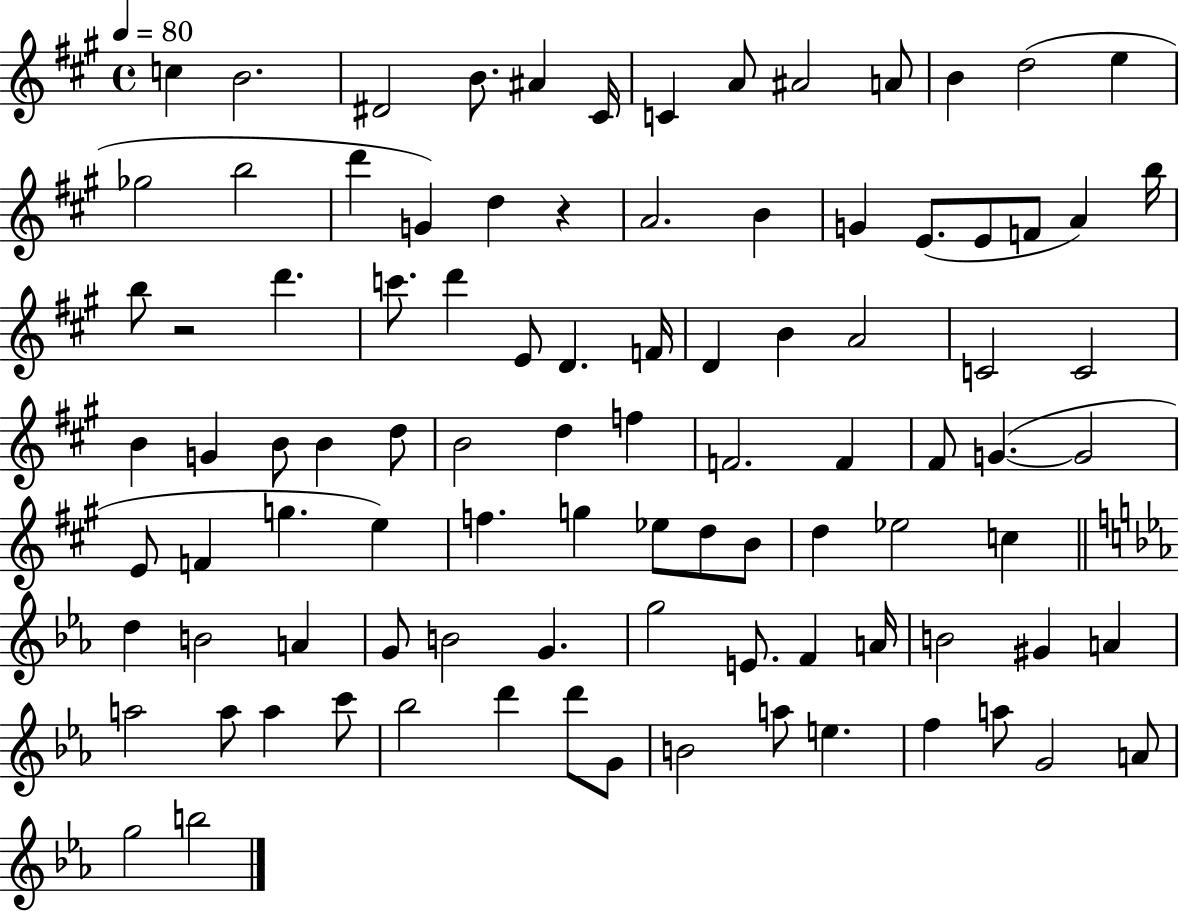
{
  \clef treble
  \time 4/4
  \defaultTimeSignature
  \key a \major
  \tempo 4 = 80
  c''4 b'2. | dis'2 b'8. ais'4 cis'16 | c'4 a'8 ais'2 a'8 | b'4 d''2( e''4 | \break ges''2 b''2 | d'''4 g'4) d''4 r4 | a'2. b'4 | g'4 e'8.( e'8 f'8 a'4) b''16 | \break b''8 r2 d'''4. | c'''8. d'''4 e'8 d'4. f'16 | d'4 b'4 a'2 | c'2 c'2 | \break b'4 g'4 b'8 b'4 d''8 | b'2 d''4 f''4 | f'2. f'4 | fis'8 g'4.~( g'2 | \break e'8 f'4 g''4. e''4) | f''4. g''4 ees''8 d''8 b'8 | d''4 ees''2 c''4 | \bar "||" \break \key ees \major d''4 b'2 a'4 | g'8 b'2 g'4. | g''2 e'8. f'4 a'16 | b'2 gis'4 a'4 | \break a''2 a''8 a''4 c'''8 | bes''2 d'''4 d'''8 g'8 | b'2 a''8 e''4. | f''4 a''8 g'2 a'8 | \break g''2 b''2 | \bar "|."
}